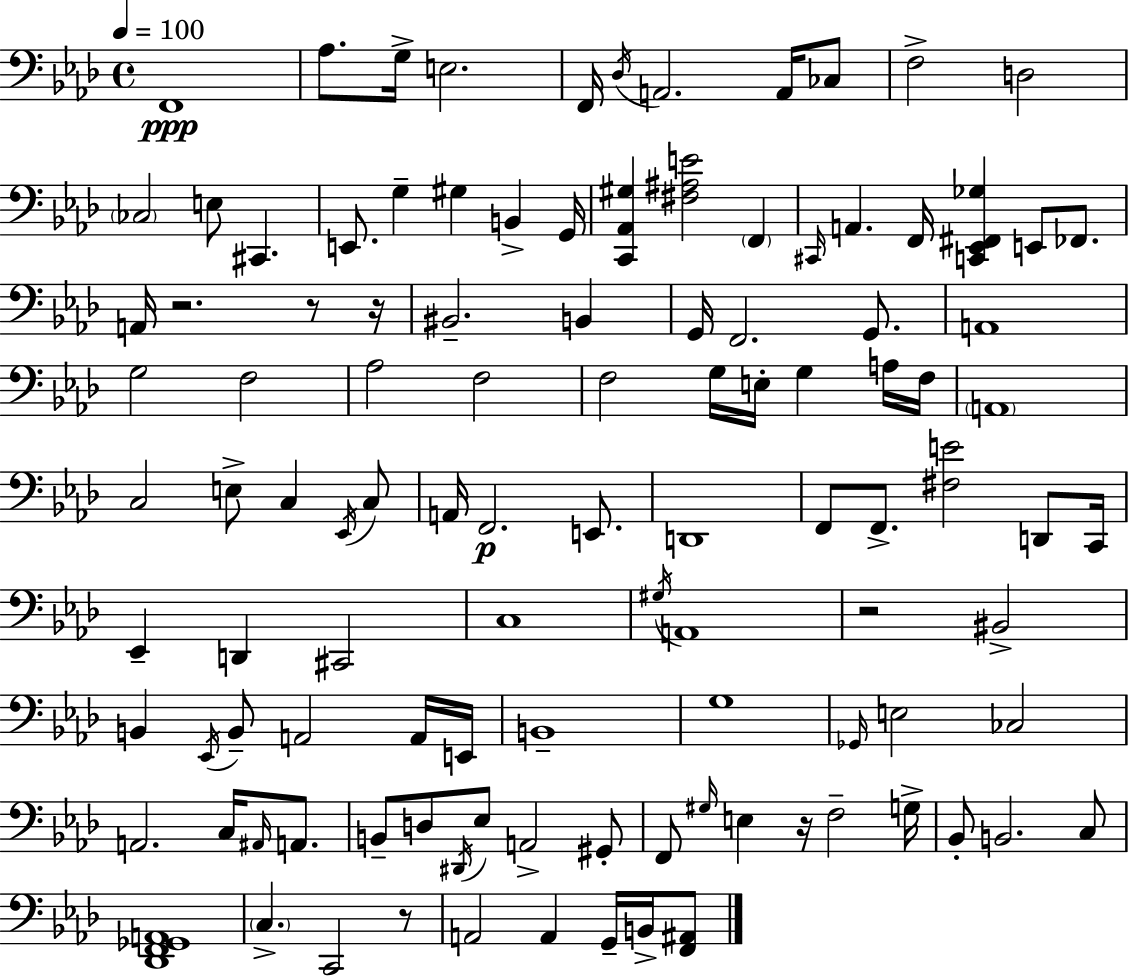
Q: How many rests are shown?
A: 6